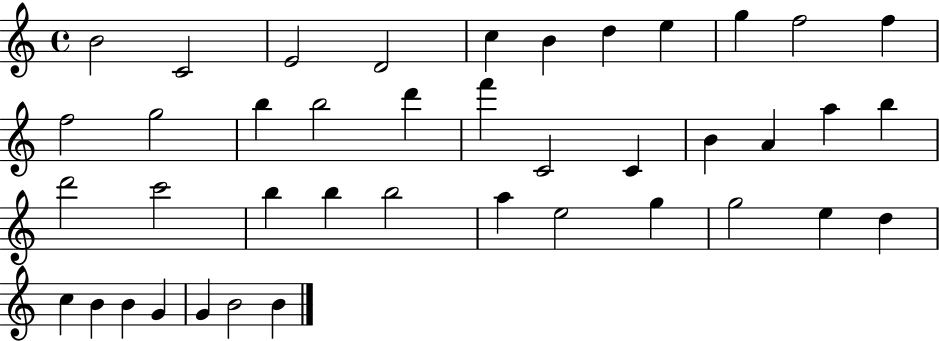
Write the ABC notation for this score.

X:1
T:
M:C
L:1/8
K:C
B4 C4 | E4 D4 | c2 B2 d2 e2 | g2 f4 f2 |
f4 g4 | b2 b4 d'2 | f'2 C4 C2 | B2 A2 a2 b2 |
d'4 c'4 | b2 b2 b4 | a2 e4 g2 | g4 e2 d2 |
c2 B2 B2 G2 | G2 B4 B2 |]